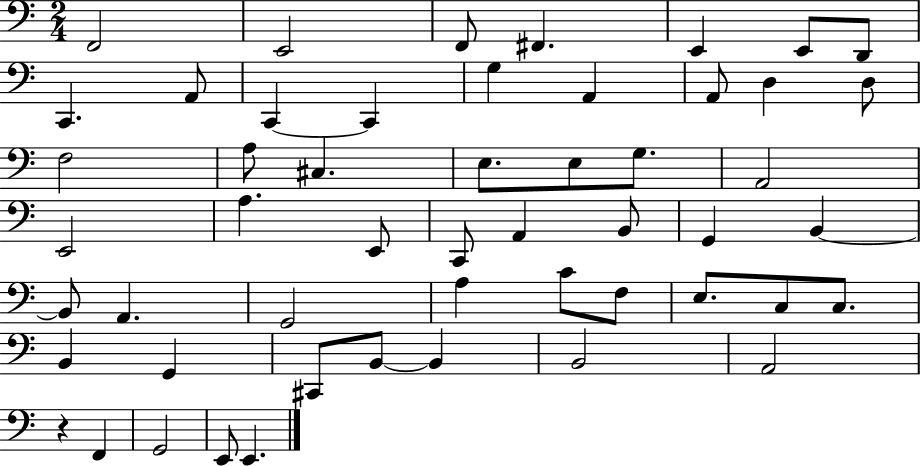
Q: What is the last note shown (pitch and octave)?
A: E2